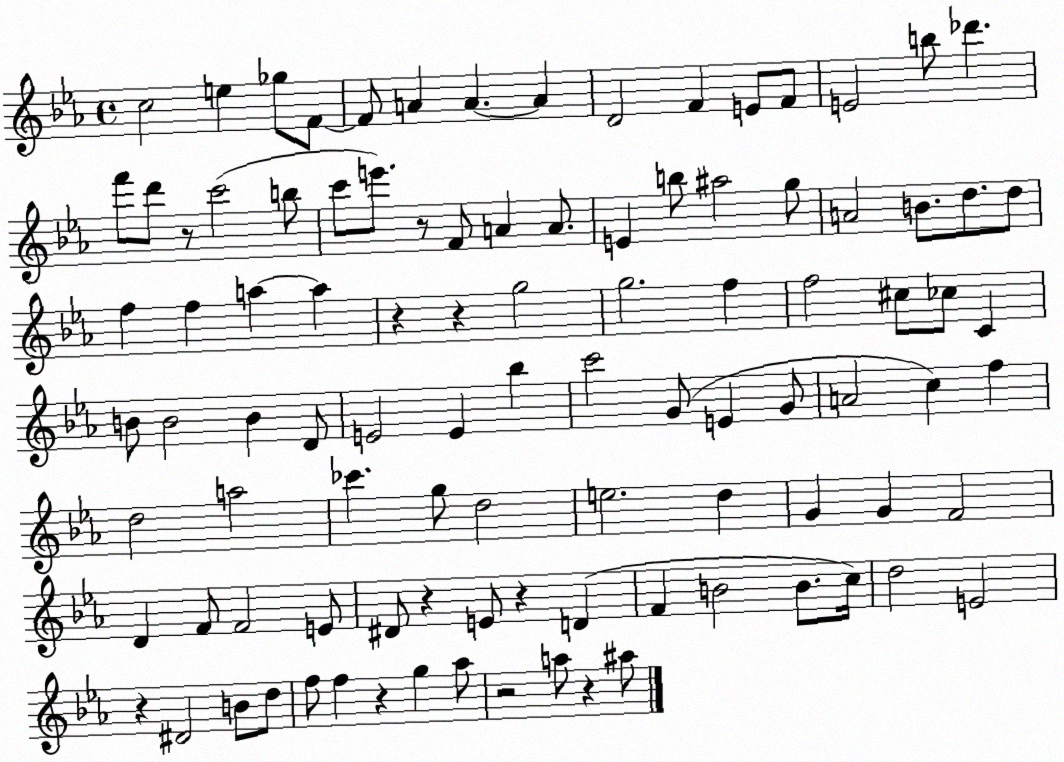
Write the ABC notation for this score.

X:1
T:
M:C
L:1/8
K:Eb
c4 =e2 _g F- | F =A2 =A3- =A2 | D4 F2 =E F | =E4 =b _d'3 |
f' d' z (c'4 =b | c' =e'3/2) z F =A2 =A3/2 | =E2 =b ^a4 g | =A4 =B3/2 d3/2 d |
f2 f2 =a2- =a2 | z2 z2 g4 | g6 f2 | f4 ^c _c =C2 |
=B =B4 =B2 D | =E4 =E2 b2 | c'4 (G =E2 G | =A4 c2) f2 |
d4 =a4 | _c'3 g d4 | =e6 d2 | G2 G2 F4 |
D2 F F4 =E | ^D z2 =E z2 (=D2 | F2 =B4 =B3/2 c/2) | d4 =E4 |
z2 ^D4 =B =d | f f2 z2 g2 a | z4 =a z2 ^a |]